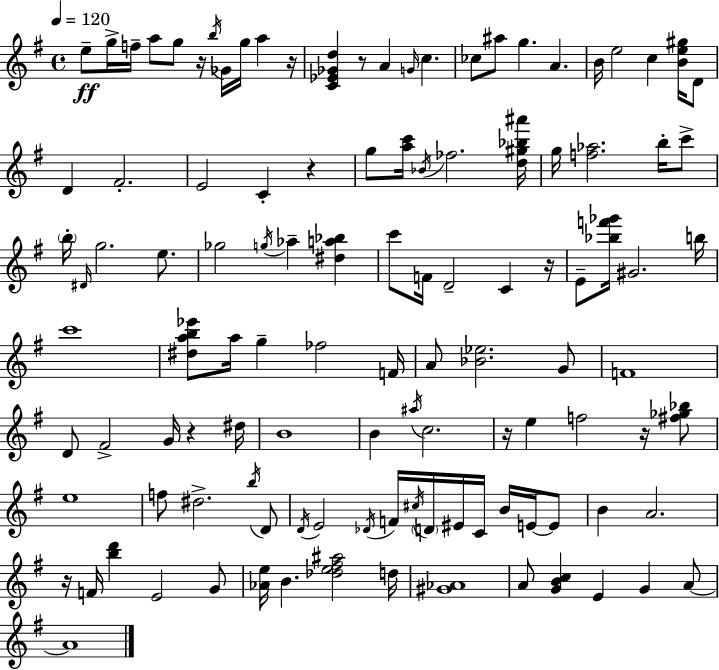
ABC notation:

X:1
T:
M:C
L:1/8
Q:1/4=120
K:G
!ff!!tenuto!e !accent!g/2 !tenuto!=f/2 a g z/2 {/b/2} _G/2 =g/2 a2 z/2 | [C_E_Gd]2 z A2 {=G/2} c3 | _c ^a g3 =A3 | B/2 e4 c2 [Be^g]/2 D |
D2 .F6 | E4 .C2 z2 | g [ac']/2 {/_B/2} _f6 [d^g_b^a']/2 | g/2 [=f_a]6 .b/2 !accent!c' |
.b/2 {^D/2} g6 e3/2 | _g4 {/=g/2} !tenuto!_a2 [^d=a_b]2 | c' =F/2 !tenuto!D4 C2 z/2 | !tenuto!E [_b=f'_g']/2 ^G6 =b/2 |
c'8 | [^dab_e'] a/2 !tenuto!g2 _f4 =F/2 | A [_B_e]6 G | =F8 |
D !accent!F4 G/2 z2 ^d/2 | B8 | B2 {/^a/2} c6 | z/2 e2 =f4 z/2 [^f_g_b] |
e8 | =f !accent!^d6 {/b/2} =D | {/D/2} E4 {/_D/2} =F/2 {/^c/2} =D/2 ^E/2 =C/2 B/2 =E/2- =E | B2 A6 |
z/2 =F/2 [bd']2 E4 G | [_Ae]/2 B3 [_def^a]4 =d/2 | [^G_A]8 | A [GBc]2 E2 G2 A- |
A8 |]